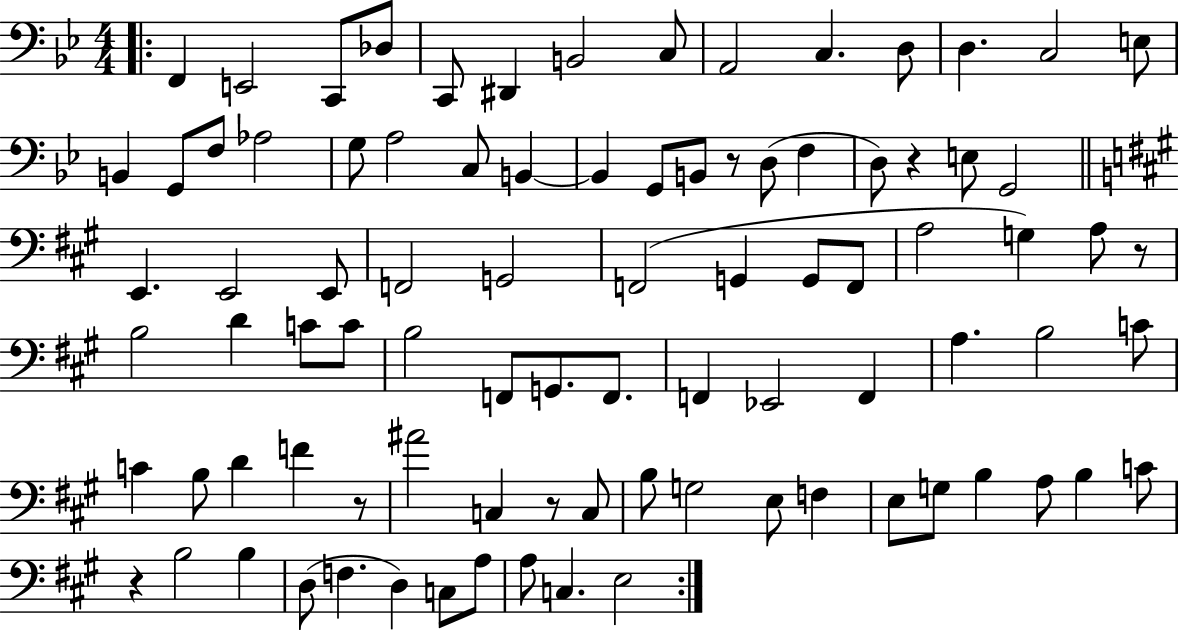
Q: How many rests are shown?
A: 6